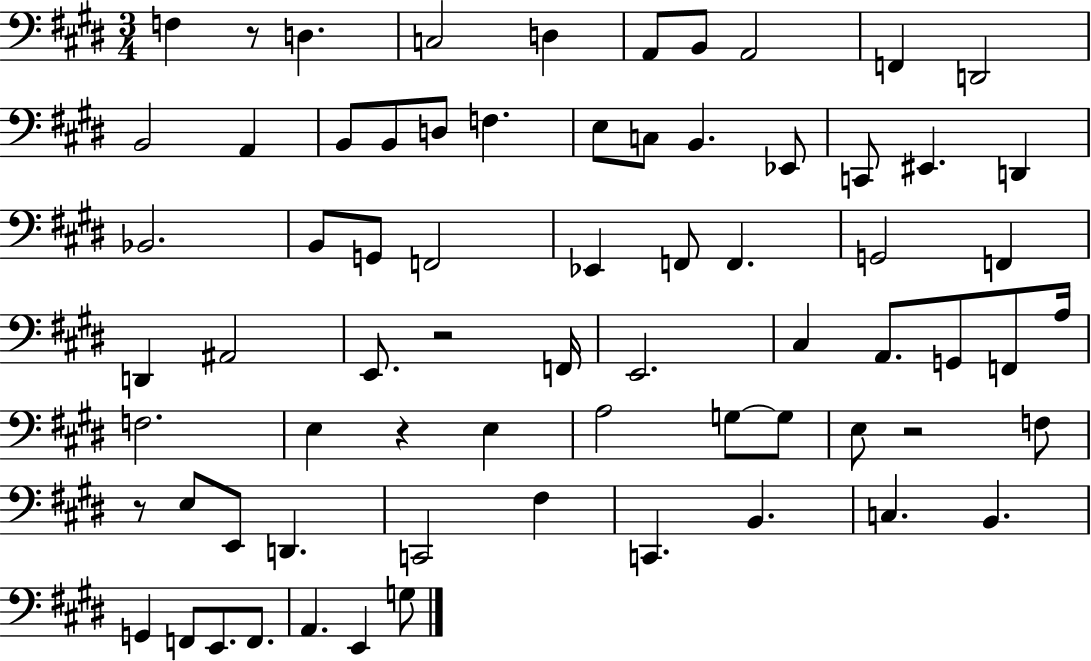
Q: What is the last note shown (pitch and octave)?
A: G3